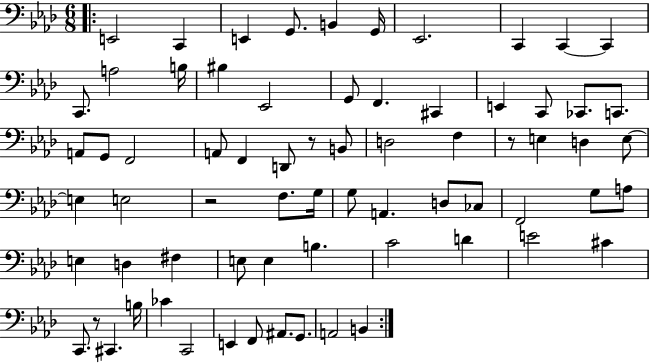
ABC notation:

X:1
T:
M:6/8
L:1/8
K:Ab clef=bass
|: =E,,4 C,,2 | =E,,2 G,,3/2 =B,,2 G,,/2 | E,,6 | C,,2 C,,2- C,,2 |
C,,3/2 =A,4 =B,/2 | ^B,2 E,,4 | G,, F,,3 ^C,,2 | =E,,2 C,, _C,,3/2 =C,,3/2 |
=A,, G,, F,,4 | =A,, F,,2 =D,, z =B,, | =D,4 F,2 | z =E,2 =D,2 =E,- |
=E,2 =E,4 | z4 F,3/2 G,/2 | G, =A,,3 =D, _C, | F,,4 G, =A, |
=E,2 =D,2 ^F,2 | =E, =E,2 =B,3 | C4 =D2 | =E4 ^C2 |
C,,3/2 z ^C,,3 =B,/2 | _C2 =C,,4 | =E,,2 F,, ^A,,3/2 G,,3/2 | =A,,4 =B,,2 :|